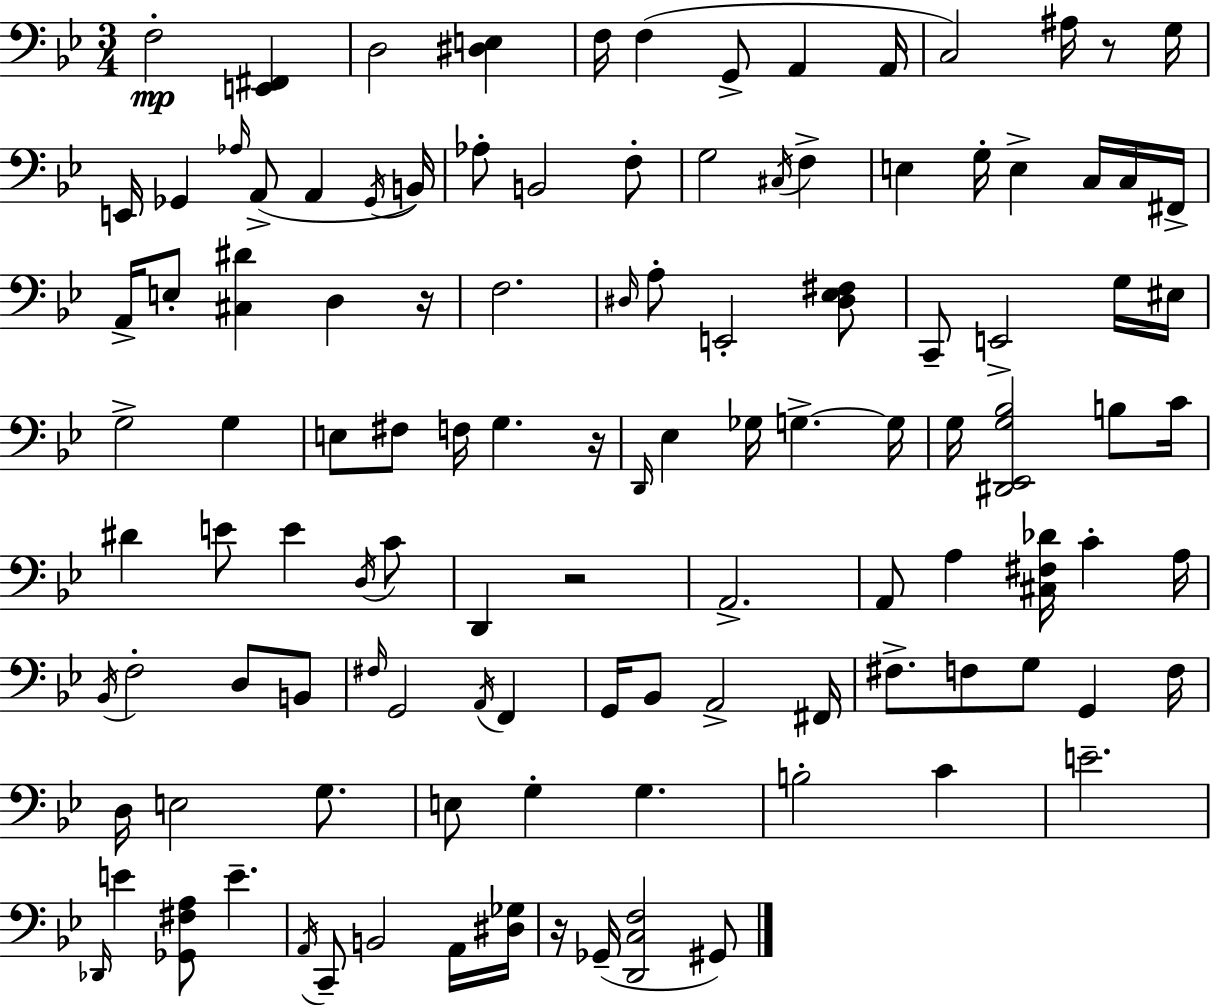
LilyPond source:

{
  \clef bass
  \numericTimeSignature
  \time 3/4
  \key g \minor
  f2-.\mp <e, fis,>4 | d2 <dis e>4 | f16 f4( g,8-> a,4 a,16 | c2) ais16 r8 g16 | \break e,16 ges,4 \grace { aes16 }( a,8-> a,4 \acciaccatura { ges,16 } b,16) | aes8-. b,2 f8-. | g2 \acciaccatura { cis16 } f4-> | e4 g16-. e4-> c16 c16 fis,16-> | \break a,16-> e8-. <cis dis'>4 d4 r16 | f2. | \grace { dis16 } a8-. e,2-. <dis ees fis>8 | c,8-- e,2-> g16 eis16 | \break g2-> g4 | e8 fis8 f16 g4. r16 | \grace { d,16 } ees4 ges16 g4.->~ g16 | g16 <dis, ees, g bes>2 b8 c'16 | \break dis'4 e'8 e'4 \acciaccatura { d16 } c'8 | d,4 r2 | a,2.-> | a,8 a4 <cis fis des'>16 c'4-. a16 | \break \acciaccatura { bes,16 } f2-. d8 b,8 | \grace { fis16 } g,2 \acciaccatura { a,16 } f,4 | g,16 bes,8 a,2-> fis,16 | fis8.-> f8 g8 g,4 f16 | \break d16 e2 g8. | e8 g4-. g4. | b2-. c'4 | e'2.-- | \break \grace { des,16 } e'4 <ges, fis a>8 e'4.-- | \acciaccatura { a,16 } c,8-- b,2 a,16 <dis ges>16 | r16 ges,16--( <d, c f>2 gis,8) | \bar "|."
}